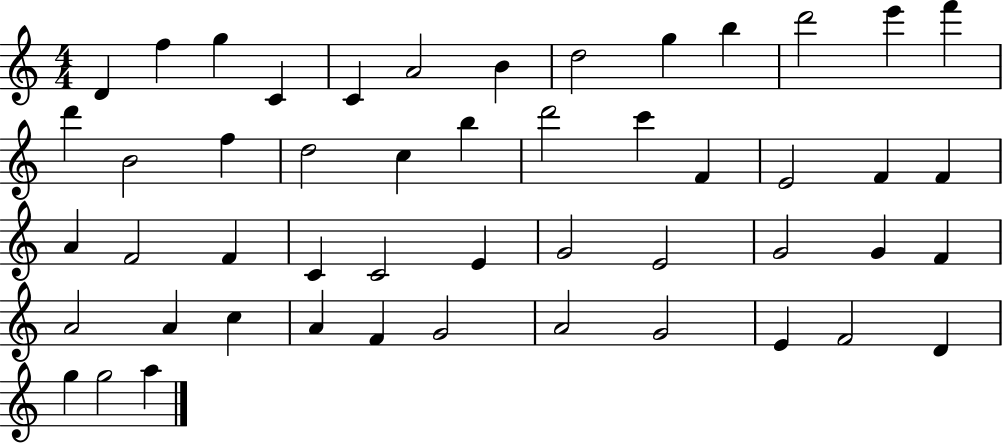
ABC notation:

X:1
T:
M:4/4
L:1/8
K:C
D2 f2 g2 C2 | C2 A4 B2 | d4 g2 b2 | d'4 e'2 f'2 |
d'2 B4 f2 | d4 c2 b2 | d'4 c'2 F2 | E4 F2 F2 |
A2 F4 F2 | C2 C4 E2 | G4 E4 | G4 G2 F2 |
A4 A2 c2 | A2 F2 G4 | A4 G4 | E2 F4 D2 |
g2 g4 a2 |]